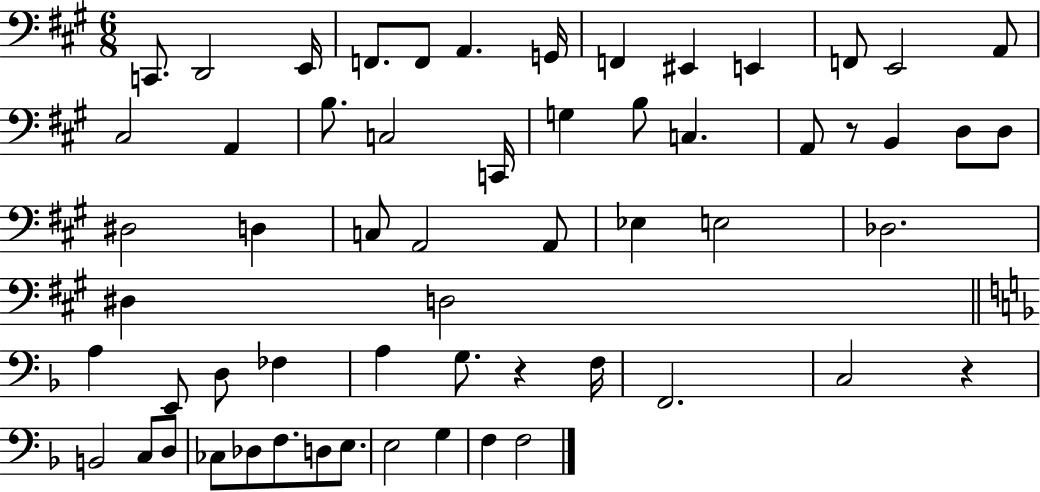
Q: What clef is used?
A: bass